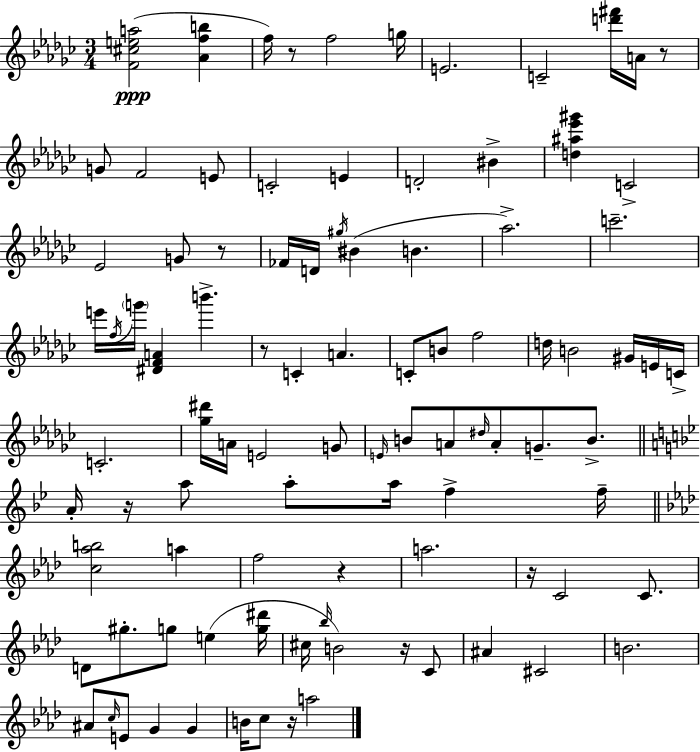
[F4,C#5,E5,A5]/h [Ab4,F5,B5]/q F5/s R/e F5/h G5/s E4/h. C4/h [D6,F#6]/s A4/s R/e G4/e F4/h E4/e C4/h E4/q D4/h B#4/q [D5,A#5,Eb6,G#6]/q C4/h Eb4/h G4/e R/e Fb4/s D4/s {G#5/s} B#4/q B4/q. Ab5/h. C6/h. E6/s {F5/s} G6/s [D#4,F4,A4]/q B6/q. R/e C4/q A4/q. C4/e B4/e F5/h D5/s B4/h G#4/s E4/s C4/s C4/h. [Gb5,D#6]/s A4/s E4/h G4/e {E4/s} B4/e A4/e {D#5/s} A4/e G4/e. B4/e. A4/s R/s A5/e A5/e A5/s F5/q F5/s [C5,Ab5,B5]/h A5/q F5/h R/q A5/h. R/s C4/h C4/e. D4/e G#5/e. G5/e E5/q [G5,D#6]/s C#5/s {Bb5/s} B4/h R/s C4/e A#4/q C#4/h B4/h. A#4/e {C5/s} E4/e G4/q G4/q B4/s C5/e R/s A5/h